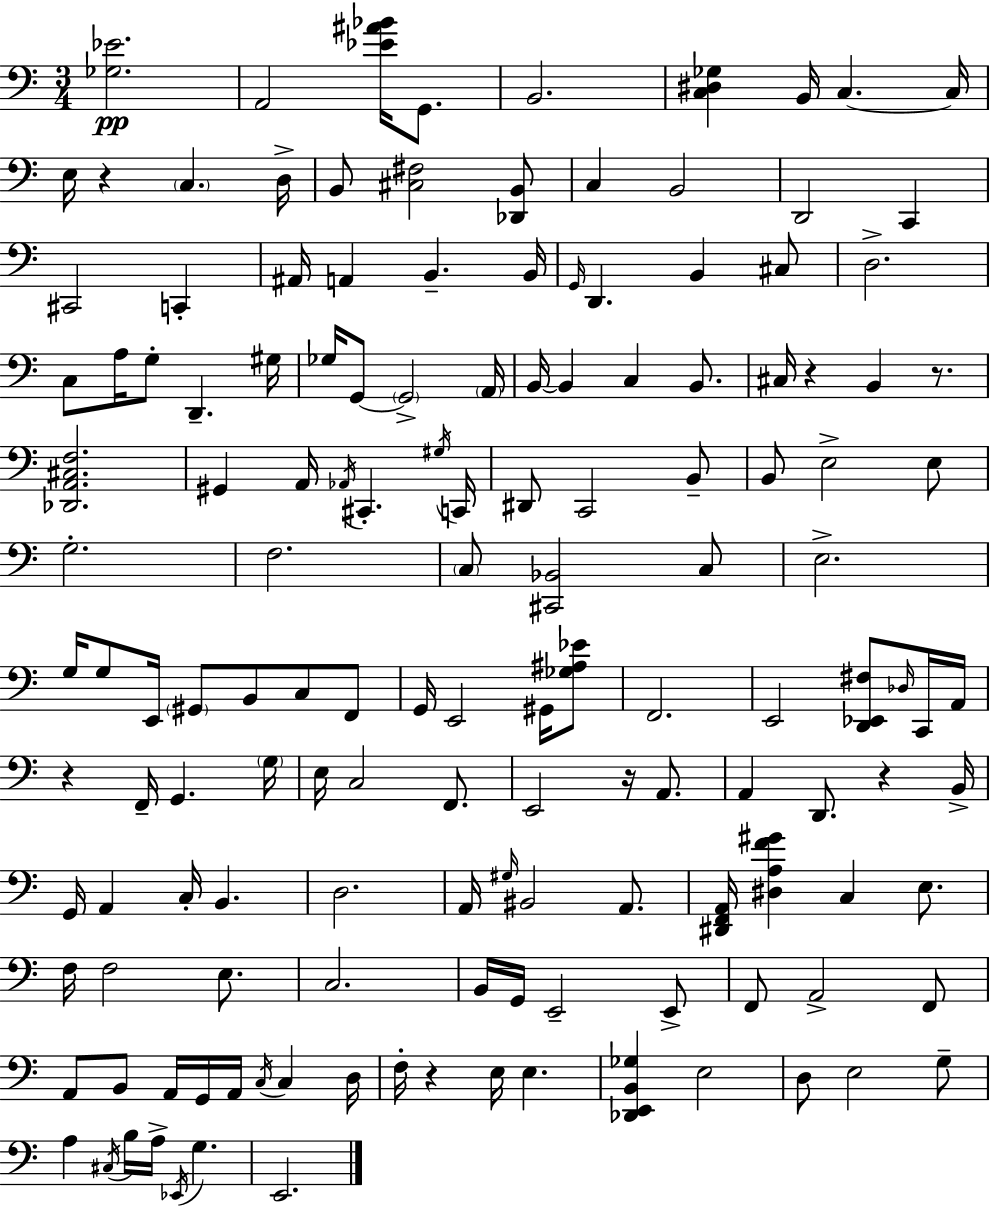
[Gb3,Eb4]/h. A2/h [Eb4,A#4,Bb4]/s G2/e. B2/h. [C3,D#3,Gb3]/q B2/s C3/q. C3/s E3/s R/q C3/q. D3/s B2/e [C#3,F#3]/h [Db2,B2]/e C3/q B2/h D2/h C2/q C#2/h C2/q A#2/s A2/q B2/q. B2/s {G2/s} D2/q. B2/q C#3/e D3/h. C3/e A3/s G3/e D2/q. G#3/s Gb3/s G2/e G2/h A2/s B2/s B2/q C3/q B2/e. C#3/s R/q B2/q R/e. [Db2,A2,C#3,F3]/h. G#2/q A2/s {Ab2/s} C#2/q. {G#3/s} C2/s D#2/e C2/h B2/e B2/e E3/h E3/e G3/h. F3/h. C3/e [C#2,Bb2]/h C3/e E3/h. G3/s G3/e E2/s G#2/e B2/e C3/e F2/e G2/s E2/h G#2/s [Gb3,A#3,Eb4]/e F2/h. E2/h [D2,Eb2,F#3]/e {Db3/s} C2/s A2/s R/q F2/s G2/q. G3/s E3/s C3/h F2/e. E2/h R/s A2/e. A2/q D2/e. R/q B2/s G2/s A2/q C3/s B2/q. D3/h. A2/s {G#3/s} B#2/h A2/e. [D#2,F2,A2]/s [D#3,A3,F4,G#4]/q C3/q E3/e. F3/s F3/h E3/e. C3/h. B2/s G2/s E2/h E2/e F2/e A2/h F2/e A2/e B2/e A2/s G2/s A2/s {C3/s} C3/q D3/s F3/s R/q E3/s E3/q. [Db2,E2,B2,Gb3]/q E3/h D3/e E3/h G3/e A3/q {C#3/s} B3/s A3/s {Eb2/s} G3/q. E2/h.